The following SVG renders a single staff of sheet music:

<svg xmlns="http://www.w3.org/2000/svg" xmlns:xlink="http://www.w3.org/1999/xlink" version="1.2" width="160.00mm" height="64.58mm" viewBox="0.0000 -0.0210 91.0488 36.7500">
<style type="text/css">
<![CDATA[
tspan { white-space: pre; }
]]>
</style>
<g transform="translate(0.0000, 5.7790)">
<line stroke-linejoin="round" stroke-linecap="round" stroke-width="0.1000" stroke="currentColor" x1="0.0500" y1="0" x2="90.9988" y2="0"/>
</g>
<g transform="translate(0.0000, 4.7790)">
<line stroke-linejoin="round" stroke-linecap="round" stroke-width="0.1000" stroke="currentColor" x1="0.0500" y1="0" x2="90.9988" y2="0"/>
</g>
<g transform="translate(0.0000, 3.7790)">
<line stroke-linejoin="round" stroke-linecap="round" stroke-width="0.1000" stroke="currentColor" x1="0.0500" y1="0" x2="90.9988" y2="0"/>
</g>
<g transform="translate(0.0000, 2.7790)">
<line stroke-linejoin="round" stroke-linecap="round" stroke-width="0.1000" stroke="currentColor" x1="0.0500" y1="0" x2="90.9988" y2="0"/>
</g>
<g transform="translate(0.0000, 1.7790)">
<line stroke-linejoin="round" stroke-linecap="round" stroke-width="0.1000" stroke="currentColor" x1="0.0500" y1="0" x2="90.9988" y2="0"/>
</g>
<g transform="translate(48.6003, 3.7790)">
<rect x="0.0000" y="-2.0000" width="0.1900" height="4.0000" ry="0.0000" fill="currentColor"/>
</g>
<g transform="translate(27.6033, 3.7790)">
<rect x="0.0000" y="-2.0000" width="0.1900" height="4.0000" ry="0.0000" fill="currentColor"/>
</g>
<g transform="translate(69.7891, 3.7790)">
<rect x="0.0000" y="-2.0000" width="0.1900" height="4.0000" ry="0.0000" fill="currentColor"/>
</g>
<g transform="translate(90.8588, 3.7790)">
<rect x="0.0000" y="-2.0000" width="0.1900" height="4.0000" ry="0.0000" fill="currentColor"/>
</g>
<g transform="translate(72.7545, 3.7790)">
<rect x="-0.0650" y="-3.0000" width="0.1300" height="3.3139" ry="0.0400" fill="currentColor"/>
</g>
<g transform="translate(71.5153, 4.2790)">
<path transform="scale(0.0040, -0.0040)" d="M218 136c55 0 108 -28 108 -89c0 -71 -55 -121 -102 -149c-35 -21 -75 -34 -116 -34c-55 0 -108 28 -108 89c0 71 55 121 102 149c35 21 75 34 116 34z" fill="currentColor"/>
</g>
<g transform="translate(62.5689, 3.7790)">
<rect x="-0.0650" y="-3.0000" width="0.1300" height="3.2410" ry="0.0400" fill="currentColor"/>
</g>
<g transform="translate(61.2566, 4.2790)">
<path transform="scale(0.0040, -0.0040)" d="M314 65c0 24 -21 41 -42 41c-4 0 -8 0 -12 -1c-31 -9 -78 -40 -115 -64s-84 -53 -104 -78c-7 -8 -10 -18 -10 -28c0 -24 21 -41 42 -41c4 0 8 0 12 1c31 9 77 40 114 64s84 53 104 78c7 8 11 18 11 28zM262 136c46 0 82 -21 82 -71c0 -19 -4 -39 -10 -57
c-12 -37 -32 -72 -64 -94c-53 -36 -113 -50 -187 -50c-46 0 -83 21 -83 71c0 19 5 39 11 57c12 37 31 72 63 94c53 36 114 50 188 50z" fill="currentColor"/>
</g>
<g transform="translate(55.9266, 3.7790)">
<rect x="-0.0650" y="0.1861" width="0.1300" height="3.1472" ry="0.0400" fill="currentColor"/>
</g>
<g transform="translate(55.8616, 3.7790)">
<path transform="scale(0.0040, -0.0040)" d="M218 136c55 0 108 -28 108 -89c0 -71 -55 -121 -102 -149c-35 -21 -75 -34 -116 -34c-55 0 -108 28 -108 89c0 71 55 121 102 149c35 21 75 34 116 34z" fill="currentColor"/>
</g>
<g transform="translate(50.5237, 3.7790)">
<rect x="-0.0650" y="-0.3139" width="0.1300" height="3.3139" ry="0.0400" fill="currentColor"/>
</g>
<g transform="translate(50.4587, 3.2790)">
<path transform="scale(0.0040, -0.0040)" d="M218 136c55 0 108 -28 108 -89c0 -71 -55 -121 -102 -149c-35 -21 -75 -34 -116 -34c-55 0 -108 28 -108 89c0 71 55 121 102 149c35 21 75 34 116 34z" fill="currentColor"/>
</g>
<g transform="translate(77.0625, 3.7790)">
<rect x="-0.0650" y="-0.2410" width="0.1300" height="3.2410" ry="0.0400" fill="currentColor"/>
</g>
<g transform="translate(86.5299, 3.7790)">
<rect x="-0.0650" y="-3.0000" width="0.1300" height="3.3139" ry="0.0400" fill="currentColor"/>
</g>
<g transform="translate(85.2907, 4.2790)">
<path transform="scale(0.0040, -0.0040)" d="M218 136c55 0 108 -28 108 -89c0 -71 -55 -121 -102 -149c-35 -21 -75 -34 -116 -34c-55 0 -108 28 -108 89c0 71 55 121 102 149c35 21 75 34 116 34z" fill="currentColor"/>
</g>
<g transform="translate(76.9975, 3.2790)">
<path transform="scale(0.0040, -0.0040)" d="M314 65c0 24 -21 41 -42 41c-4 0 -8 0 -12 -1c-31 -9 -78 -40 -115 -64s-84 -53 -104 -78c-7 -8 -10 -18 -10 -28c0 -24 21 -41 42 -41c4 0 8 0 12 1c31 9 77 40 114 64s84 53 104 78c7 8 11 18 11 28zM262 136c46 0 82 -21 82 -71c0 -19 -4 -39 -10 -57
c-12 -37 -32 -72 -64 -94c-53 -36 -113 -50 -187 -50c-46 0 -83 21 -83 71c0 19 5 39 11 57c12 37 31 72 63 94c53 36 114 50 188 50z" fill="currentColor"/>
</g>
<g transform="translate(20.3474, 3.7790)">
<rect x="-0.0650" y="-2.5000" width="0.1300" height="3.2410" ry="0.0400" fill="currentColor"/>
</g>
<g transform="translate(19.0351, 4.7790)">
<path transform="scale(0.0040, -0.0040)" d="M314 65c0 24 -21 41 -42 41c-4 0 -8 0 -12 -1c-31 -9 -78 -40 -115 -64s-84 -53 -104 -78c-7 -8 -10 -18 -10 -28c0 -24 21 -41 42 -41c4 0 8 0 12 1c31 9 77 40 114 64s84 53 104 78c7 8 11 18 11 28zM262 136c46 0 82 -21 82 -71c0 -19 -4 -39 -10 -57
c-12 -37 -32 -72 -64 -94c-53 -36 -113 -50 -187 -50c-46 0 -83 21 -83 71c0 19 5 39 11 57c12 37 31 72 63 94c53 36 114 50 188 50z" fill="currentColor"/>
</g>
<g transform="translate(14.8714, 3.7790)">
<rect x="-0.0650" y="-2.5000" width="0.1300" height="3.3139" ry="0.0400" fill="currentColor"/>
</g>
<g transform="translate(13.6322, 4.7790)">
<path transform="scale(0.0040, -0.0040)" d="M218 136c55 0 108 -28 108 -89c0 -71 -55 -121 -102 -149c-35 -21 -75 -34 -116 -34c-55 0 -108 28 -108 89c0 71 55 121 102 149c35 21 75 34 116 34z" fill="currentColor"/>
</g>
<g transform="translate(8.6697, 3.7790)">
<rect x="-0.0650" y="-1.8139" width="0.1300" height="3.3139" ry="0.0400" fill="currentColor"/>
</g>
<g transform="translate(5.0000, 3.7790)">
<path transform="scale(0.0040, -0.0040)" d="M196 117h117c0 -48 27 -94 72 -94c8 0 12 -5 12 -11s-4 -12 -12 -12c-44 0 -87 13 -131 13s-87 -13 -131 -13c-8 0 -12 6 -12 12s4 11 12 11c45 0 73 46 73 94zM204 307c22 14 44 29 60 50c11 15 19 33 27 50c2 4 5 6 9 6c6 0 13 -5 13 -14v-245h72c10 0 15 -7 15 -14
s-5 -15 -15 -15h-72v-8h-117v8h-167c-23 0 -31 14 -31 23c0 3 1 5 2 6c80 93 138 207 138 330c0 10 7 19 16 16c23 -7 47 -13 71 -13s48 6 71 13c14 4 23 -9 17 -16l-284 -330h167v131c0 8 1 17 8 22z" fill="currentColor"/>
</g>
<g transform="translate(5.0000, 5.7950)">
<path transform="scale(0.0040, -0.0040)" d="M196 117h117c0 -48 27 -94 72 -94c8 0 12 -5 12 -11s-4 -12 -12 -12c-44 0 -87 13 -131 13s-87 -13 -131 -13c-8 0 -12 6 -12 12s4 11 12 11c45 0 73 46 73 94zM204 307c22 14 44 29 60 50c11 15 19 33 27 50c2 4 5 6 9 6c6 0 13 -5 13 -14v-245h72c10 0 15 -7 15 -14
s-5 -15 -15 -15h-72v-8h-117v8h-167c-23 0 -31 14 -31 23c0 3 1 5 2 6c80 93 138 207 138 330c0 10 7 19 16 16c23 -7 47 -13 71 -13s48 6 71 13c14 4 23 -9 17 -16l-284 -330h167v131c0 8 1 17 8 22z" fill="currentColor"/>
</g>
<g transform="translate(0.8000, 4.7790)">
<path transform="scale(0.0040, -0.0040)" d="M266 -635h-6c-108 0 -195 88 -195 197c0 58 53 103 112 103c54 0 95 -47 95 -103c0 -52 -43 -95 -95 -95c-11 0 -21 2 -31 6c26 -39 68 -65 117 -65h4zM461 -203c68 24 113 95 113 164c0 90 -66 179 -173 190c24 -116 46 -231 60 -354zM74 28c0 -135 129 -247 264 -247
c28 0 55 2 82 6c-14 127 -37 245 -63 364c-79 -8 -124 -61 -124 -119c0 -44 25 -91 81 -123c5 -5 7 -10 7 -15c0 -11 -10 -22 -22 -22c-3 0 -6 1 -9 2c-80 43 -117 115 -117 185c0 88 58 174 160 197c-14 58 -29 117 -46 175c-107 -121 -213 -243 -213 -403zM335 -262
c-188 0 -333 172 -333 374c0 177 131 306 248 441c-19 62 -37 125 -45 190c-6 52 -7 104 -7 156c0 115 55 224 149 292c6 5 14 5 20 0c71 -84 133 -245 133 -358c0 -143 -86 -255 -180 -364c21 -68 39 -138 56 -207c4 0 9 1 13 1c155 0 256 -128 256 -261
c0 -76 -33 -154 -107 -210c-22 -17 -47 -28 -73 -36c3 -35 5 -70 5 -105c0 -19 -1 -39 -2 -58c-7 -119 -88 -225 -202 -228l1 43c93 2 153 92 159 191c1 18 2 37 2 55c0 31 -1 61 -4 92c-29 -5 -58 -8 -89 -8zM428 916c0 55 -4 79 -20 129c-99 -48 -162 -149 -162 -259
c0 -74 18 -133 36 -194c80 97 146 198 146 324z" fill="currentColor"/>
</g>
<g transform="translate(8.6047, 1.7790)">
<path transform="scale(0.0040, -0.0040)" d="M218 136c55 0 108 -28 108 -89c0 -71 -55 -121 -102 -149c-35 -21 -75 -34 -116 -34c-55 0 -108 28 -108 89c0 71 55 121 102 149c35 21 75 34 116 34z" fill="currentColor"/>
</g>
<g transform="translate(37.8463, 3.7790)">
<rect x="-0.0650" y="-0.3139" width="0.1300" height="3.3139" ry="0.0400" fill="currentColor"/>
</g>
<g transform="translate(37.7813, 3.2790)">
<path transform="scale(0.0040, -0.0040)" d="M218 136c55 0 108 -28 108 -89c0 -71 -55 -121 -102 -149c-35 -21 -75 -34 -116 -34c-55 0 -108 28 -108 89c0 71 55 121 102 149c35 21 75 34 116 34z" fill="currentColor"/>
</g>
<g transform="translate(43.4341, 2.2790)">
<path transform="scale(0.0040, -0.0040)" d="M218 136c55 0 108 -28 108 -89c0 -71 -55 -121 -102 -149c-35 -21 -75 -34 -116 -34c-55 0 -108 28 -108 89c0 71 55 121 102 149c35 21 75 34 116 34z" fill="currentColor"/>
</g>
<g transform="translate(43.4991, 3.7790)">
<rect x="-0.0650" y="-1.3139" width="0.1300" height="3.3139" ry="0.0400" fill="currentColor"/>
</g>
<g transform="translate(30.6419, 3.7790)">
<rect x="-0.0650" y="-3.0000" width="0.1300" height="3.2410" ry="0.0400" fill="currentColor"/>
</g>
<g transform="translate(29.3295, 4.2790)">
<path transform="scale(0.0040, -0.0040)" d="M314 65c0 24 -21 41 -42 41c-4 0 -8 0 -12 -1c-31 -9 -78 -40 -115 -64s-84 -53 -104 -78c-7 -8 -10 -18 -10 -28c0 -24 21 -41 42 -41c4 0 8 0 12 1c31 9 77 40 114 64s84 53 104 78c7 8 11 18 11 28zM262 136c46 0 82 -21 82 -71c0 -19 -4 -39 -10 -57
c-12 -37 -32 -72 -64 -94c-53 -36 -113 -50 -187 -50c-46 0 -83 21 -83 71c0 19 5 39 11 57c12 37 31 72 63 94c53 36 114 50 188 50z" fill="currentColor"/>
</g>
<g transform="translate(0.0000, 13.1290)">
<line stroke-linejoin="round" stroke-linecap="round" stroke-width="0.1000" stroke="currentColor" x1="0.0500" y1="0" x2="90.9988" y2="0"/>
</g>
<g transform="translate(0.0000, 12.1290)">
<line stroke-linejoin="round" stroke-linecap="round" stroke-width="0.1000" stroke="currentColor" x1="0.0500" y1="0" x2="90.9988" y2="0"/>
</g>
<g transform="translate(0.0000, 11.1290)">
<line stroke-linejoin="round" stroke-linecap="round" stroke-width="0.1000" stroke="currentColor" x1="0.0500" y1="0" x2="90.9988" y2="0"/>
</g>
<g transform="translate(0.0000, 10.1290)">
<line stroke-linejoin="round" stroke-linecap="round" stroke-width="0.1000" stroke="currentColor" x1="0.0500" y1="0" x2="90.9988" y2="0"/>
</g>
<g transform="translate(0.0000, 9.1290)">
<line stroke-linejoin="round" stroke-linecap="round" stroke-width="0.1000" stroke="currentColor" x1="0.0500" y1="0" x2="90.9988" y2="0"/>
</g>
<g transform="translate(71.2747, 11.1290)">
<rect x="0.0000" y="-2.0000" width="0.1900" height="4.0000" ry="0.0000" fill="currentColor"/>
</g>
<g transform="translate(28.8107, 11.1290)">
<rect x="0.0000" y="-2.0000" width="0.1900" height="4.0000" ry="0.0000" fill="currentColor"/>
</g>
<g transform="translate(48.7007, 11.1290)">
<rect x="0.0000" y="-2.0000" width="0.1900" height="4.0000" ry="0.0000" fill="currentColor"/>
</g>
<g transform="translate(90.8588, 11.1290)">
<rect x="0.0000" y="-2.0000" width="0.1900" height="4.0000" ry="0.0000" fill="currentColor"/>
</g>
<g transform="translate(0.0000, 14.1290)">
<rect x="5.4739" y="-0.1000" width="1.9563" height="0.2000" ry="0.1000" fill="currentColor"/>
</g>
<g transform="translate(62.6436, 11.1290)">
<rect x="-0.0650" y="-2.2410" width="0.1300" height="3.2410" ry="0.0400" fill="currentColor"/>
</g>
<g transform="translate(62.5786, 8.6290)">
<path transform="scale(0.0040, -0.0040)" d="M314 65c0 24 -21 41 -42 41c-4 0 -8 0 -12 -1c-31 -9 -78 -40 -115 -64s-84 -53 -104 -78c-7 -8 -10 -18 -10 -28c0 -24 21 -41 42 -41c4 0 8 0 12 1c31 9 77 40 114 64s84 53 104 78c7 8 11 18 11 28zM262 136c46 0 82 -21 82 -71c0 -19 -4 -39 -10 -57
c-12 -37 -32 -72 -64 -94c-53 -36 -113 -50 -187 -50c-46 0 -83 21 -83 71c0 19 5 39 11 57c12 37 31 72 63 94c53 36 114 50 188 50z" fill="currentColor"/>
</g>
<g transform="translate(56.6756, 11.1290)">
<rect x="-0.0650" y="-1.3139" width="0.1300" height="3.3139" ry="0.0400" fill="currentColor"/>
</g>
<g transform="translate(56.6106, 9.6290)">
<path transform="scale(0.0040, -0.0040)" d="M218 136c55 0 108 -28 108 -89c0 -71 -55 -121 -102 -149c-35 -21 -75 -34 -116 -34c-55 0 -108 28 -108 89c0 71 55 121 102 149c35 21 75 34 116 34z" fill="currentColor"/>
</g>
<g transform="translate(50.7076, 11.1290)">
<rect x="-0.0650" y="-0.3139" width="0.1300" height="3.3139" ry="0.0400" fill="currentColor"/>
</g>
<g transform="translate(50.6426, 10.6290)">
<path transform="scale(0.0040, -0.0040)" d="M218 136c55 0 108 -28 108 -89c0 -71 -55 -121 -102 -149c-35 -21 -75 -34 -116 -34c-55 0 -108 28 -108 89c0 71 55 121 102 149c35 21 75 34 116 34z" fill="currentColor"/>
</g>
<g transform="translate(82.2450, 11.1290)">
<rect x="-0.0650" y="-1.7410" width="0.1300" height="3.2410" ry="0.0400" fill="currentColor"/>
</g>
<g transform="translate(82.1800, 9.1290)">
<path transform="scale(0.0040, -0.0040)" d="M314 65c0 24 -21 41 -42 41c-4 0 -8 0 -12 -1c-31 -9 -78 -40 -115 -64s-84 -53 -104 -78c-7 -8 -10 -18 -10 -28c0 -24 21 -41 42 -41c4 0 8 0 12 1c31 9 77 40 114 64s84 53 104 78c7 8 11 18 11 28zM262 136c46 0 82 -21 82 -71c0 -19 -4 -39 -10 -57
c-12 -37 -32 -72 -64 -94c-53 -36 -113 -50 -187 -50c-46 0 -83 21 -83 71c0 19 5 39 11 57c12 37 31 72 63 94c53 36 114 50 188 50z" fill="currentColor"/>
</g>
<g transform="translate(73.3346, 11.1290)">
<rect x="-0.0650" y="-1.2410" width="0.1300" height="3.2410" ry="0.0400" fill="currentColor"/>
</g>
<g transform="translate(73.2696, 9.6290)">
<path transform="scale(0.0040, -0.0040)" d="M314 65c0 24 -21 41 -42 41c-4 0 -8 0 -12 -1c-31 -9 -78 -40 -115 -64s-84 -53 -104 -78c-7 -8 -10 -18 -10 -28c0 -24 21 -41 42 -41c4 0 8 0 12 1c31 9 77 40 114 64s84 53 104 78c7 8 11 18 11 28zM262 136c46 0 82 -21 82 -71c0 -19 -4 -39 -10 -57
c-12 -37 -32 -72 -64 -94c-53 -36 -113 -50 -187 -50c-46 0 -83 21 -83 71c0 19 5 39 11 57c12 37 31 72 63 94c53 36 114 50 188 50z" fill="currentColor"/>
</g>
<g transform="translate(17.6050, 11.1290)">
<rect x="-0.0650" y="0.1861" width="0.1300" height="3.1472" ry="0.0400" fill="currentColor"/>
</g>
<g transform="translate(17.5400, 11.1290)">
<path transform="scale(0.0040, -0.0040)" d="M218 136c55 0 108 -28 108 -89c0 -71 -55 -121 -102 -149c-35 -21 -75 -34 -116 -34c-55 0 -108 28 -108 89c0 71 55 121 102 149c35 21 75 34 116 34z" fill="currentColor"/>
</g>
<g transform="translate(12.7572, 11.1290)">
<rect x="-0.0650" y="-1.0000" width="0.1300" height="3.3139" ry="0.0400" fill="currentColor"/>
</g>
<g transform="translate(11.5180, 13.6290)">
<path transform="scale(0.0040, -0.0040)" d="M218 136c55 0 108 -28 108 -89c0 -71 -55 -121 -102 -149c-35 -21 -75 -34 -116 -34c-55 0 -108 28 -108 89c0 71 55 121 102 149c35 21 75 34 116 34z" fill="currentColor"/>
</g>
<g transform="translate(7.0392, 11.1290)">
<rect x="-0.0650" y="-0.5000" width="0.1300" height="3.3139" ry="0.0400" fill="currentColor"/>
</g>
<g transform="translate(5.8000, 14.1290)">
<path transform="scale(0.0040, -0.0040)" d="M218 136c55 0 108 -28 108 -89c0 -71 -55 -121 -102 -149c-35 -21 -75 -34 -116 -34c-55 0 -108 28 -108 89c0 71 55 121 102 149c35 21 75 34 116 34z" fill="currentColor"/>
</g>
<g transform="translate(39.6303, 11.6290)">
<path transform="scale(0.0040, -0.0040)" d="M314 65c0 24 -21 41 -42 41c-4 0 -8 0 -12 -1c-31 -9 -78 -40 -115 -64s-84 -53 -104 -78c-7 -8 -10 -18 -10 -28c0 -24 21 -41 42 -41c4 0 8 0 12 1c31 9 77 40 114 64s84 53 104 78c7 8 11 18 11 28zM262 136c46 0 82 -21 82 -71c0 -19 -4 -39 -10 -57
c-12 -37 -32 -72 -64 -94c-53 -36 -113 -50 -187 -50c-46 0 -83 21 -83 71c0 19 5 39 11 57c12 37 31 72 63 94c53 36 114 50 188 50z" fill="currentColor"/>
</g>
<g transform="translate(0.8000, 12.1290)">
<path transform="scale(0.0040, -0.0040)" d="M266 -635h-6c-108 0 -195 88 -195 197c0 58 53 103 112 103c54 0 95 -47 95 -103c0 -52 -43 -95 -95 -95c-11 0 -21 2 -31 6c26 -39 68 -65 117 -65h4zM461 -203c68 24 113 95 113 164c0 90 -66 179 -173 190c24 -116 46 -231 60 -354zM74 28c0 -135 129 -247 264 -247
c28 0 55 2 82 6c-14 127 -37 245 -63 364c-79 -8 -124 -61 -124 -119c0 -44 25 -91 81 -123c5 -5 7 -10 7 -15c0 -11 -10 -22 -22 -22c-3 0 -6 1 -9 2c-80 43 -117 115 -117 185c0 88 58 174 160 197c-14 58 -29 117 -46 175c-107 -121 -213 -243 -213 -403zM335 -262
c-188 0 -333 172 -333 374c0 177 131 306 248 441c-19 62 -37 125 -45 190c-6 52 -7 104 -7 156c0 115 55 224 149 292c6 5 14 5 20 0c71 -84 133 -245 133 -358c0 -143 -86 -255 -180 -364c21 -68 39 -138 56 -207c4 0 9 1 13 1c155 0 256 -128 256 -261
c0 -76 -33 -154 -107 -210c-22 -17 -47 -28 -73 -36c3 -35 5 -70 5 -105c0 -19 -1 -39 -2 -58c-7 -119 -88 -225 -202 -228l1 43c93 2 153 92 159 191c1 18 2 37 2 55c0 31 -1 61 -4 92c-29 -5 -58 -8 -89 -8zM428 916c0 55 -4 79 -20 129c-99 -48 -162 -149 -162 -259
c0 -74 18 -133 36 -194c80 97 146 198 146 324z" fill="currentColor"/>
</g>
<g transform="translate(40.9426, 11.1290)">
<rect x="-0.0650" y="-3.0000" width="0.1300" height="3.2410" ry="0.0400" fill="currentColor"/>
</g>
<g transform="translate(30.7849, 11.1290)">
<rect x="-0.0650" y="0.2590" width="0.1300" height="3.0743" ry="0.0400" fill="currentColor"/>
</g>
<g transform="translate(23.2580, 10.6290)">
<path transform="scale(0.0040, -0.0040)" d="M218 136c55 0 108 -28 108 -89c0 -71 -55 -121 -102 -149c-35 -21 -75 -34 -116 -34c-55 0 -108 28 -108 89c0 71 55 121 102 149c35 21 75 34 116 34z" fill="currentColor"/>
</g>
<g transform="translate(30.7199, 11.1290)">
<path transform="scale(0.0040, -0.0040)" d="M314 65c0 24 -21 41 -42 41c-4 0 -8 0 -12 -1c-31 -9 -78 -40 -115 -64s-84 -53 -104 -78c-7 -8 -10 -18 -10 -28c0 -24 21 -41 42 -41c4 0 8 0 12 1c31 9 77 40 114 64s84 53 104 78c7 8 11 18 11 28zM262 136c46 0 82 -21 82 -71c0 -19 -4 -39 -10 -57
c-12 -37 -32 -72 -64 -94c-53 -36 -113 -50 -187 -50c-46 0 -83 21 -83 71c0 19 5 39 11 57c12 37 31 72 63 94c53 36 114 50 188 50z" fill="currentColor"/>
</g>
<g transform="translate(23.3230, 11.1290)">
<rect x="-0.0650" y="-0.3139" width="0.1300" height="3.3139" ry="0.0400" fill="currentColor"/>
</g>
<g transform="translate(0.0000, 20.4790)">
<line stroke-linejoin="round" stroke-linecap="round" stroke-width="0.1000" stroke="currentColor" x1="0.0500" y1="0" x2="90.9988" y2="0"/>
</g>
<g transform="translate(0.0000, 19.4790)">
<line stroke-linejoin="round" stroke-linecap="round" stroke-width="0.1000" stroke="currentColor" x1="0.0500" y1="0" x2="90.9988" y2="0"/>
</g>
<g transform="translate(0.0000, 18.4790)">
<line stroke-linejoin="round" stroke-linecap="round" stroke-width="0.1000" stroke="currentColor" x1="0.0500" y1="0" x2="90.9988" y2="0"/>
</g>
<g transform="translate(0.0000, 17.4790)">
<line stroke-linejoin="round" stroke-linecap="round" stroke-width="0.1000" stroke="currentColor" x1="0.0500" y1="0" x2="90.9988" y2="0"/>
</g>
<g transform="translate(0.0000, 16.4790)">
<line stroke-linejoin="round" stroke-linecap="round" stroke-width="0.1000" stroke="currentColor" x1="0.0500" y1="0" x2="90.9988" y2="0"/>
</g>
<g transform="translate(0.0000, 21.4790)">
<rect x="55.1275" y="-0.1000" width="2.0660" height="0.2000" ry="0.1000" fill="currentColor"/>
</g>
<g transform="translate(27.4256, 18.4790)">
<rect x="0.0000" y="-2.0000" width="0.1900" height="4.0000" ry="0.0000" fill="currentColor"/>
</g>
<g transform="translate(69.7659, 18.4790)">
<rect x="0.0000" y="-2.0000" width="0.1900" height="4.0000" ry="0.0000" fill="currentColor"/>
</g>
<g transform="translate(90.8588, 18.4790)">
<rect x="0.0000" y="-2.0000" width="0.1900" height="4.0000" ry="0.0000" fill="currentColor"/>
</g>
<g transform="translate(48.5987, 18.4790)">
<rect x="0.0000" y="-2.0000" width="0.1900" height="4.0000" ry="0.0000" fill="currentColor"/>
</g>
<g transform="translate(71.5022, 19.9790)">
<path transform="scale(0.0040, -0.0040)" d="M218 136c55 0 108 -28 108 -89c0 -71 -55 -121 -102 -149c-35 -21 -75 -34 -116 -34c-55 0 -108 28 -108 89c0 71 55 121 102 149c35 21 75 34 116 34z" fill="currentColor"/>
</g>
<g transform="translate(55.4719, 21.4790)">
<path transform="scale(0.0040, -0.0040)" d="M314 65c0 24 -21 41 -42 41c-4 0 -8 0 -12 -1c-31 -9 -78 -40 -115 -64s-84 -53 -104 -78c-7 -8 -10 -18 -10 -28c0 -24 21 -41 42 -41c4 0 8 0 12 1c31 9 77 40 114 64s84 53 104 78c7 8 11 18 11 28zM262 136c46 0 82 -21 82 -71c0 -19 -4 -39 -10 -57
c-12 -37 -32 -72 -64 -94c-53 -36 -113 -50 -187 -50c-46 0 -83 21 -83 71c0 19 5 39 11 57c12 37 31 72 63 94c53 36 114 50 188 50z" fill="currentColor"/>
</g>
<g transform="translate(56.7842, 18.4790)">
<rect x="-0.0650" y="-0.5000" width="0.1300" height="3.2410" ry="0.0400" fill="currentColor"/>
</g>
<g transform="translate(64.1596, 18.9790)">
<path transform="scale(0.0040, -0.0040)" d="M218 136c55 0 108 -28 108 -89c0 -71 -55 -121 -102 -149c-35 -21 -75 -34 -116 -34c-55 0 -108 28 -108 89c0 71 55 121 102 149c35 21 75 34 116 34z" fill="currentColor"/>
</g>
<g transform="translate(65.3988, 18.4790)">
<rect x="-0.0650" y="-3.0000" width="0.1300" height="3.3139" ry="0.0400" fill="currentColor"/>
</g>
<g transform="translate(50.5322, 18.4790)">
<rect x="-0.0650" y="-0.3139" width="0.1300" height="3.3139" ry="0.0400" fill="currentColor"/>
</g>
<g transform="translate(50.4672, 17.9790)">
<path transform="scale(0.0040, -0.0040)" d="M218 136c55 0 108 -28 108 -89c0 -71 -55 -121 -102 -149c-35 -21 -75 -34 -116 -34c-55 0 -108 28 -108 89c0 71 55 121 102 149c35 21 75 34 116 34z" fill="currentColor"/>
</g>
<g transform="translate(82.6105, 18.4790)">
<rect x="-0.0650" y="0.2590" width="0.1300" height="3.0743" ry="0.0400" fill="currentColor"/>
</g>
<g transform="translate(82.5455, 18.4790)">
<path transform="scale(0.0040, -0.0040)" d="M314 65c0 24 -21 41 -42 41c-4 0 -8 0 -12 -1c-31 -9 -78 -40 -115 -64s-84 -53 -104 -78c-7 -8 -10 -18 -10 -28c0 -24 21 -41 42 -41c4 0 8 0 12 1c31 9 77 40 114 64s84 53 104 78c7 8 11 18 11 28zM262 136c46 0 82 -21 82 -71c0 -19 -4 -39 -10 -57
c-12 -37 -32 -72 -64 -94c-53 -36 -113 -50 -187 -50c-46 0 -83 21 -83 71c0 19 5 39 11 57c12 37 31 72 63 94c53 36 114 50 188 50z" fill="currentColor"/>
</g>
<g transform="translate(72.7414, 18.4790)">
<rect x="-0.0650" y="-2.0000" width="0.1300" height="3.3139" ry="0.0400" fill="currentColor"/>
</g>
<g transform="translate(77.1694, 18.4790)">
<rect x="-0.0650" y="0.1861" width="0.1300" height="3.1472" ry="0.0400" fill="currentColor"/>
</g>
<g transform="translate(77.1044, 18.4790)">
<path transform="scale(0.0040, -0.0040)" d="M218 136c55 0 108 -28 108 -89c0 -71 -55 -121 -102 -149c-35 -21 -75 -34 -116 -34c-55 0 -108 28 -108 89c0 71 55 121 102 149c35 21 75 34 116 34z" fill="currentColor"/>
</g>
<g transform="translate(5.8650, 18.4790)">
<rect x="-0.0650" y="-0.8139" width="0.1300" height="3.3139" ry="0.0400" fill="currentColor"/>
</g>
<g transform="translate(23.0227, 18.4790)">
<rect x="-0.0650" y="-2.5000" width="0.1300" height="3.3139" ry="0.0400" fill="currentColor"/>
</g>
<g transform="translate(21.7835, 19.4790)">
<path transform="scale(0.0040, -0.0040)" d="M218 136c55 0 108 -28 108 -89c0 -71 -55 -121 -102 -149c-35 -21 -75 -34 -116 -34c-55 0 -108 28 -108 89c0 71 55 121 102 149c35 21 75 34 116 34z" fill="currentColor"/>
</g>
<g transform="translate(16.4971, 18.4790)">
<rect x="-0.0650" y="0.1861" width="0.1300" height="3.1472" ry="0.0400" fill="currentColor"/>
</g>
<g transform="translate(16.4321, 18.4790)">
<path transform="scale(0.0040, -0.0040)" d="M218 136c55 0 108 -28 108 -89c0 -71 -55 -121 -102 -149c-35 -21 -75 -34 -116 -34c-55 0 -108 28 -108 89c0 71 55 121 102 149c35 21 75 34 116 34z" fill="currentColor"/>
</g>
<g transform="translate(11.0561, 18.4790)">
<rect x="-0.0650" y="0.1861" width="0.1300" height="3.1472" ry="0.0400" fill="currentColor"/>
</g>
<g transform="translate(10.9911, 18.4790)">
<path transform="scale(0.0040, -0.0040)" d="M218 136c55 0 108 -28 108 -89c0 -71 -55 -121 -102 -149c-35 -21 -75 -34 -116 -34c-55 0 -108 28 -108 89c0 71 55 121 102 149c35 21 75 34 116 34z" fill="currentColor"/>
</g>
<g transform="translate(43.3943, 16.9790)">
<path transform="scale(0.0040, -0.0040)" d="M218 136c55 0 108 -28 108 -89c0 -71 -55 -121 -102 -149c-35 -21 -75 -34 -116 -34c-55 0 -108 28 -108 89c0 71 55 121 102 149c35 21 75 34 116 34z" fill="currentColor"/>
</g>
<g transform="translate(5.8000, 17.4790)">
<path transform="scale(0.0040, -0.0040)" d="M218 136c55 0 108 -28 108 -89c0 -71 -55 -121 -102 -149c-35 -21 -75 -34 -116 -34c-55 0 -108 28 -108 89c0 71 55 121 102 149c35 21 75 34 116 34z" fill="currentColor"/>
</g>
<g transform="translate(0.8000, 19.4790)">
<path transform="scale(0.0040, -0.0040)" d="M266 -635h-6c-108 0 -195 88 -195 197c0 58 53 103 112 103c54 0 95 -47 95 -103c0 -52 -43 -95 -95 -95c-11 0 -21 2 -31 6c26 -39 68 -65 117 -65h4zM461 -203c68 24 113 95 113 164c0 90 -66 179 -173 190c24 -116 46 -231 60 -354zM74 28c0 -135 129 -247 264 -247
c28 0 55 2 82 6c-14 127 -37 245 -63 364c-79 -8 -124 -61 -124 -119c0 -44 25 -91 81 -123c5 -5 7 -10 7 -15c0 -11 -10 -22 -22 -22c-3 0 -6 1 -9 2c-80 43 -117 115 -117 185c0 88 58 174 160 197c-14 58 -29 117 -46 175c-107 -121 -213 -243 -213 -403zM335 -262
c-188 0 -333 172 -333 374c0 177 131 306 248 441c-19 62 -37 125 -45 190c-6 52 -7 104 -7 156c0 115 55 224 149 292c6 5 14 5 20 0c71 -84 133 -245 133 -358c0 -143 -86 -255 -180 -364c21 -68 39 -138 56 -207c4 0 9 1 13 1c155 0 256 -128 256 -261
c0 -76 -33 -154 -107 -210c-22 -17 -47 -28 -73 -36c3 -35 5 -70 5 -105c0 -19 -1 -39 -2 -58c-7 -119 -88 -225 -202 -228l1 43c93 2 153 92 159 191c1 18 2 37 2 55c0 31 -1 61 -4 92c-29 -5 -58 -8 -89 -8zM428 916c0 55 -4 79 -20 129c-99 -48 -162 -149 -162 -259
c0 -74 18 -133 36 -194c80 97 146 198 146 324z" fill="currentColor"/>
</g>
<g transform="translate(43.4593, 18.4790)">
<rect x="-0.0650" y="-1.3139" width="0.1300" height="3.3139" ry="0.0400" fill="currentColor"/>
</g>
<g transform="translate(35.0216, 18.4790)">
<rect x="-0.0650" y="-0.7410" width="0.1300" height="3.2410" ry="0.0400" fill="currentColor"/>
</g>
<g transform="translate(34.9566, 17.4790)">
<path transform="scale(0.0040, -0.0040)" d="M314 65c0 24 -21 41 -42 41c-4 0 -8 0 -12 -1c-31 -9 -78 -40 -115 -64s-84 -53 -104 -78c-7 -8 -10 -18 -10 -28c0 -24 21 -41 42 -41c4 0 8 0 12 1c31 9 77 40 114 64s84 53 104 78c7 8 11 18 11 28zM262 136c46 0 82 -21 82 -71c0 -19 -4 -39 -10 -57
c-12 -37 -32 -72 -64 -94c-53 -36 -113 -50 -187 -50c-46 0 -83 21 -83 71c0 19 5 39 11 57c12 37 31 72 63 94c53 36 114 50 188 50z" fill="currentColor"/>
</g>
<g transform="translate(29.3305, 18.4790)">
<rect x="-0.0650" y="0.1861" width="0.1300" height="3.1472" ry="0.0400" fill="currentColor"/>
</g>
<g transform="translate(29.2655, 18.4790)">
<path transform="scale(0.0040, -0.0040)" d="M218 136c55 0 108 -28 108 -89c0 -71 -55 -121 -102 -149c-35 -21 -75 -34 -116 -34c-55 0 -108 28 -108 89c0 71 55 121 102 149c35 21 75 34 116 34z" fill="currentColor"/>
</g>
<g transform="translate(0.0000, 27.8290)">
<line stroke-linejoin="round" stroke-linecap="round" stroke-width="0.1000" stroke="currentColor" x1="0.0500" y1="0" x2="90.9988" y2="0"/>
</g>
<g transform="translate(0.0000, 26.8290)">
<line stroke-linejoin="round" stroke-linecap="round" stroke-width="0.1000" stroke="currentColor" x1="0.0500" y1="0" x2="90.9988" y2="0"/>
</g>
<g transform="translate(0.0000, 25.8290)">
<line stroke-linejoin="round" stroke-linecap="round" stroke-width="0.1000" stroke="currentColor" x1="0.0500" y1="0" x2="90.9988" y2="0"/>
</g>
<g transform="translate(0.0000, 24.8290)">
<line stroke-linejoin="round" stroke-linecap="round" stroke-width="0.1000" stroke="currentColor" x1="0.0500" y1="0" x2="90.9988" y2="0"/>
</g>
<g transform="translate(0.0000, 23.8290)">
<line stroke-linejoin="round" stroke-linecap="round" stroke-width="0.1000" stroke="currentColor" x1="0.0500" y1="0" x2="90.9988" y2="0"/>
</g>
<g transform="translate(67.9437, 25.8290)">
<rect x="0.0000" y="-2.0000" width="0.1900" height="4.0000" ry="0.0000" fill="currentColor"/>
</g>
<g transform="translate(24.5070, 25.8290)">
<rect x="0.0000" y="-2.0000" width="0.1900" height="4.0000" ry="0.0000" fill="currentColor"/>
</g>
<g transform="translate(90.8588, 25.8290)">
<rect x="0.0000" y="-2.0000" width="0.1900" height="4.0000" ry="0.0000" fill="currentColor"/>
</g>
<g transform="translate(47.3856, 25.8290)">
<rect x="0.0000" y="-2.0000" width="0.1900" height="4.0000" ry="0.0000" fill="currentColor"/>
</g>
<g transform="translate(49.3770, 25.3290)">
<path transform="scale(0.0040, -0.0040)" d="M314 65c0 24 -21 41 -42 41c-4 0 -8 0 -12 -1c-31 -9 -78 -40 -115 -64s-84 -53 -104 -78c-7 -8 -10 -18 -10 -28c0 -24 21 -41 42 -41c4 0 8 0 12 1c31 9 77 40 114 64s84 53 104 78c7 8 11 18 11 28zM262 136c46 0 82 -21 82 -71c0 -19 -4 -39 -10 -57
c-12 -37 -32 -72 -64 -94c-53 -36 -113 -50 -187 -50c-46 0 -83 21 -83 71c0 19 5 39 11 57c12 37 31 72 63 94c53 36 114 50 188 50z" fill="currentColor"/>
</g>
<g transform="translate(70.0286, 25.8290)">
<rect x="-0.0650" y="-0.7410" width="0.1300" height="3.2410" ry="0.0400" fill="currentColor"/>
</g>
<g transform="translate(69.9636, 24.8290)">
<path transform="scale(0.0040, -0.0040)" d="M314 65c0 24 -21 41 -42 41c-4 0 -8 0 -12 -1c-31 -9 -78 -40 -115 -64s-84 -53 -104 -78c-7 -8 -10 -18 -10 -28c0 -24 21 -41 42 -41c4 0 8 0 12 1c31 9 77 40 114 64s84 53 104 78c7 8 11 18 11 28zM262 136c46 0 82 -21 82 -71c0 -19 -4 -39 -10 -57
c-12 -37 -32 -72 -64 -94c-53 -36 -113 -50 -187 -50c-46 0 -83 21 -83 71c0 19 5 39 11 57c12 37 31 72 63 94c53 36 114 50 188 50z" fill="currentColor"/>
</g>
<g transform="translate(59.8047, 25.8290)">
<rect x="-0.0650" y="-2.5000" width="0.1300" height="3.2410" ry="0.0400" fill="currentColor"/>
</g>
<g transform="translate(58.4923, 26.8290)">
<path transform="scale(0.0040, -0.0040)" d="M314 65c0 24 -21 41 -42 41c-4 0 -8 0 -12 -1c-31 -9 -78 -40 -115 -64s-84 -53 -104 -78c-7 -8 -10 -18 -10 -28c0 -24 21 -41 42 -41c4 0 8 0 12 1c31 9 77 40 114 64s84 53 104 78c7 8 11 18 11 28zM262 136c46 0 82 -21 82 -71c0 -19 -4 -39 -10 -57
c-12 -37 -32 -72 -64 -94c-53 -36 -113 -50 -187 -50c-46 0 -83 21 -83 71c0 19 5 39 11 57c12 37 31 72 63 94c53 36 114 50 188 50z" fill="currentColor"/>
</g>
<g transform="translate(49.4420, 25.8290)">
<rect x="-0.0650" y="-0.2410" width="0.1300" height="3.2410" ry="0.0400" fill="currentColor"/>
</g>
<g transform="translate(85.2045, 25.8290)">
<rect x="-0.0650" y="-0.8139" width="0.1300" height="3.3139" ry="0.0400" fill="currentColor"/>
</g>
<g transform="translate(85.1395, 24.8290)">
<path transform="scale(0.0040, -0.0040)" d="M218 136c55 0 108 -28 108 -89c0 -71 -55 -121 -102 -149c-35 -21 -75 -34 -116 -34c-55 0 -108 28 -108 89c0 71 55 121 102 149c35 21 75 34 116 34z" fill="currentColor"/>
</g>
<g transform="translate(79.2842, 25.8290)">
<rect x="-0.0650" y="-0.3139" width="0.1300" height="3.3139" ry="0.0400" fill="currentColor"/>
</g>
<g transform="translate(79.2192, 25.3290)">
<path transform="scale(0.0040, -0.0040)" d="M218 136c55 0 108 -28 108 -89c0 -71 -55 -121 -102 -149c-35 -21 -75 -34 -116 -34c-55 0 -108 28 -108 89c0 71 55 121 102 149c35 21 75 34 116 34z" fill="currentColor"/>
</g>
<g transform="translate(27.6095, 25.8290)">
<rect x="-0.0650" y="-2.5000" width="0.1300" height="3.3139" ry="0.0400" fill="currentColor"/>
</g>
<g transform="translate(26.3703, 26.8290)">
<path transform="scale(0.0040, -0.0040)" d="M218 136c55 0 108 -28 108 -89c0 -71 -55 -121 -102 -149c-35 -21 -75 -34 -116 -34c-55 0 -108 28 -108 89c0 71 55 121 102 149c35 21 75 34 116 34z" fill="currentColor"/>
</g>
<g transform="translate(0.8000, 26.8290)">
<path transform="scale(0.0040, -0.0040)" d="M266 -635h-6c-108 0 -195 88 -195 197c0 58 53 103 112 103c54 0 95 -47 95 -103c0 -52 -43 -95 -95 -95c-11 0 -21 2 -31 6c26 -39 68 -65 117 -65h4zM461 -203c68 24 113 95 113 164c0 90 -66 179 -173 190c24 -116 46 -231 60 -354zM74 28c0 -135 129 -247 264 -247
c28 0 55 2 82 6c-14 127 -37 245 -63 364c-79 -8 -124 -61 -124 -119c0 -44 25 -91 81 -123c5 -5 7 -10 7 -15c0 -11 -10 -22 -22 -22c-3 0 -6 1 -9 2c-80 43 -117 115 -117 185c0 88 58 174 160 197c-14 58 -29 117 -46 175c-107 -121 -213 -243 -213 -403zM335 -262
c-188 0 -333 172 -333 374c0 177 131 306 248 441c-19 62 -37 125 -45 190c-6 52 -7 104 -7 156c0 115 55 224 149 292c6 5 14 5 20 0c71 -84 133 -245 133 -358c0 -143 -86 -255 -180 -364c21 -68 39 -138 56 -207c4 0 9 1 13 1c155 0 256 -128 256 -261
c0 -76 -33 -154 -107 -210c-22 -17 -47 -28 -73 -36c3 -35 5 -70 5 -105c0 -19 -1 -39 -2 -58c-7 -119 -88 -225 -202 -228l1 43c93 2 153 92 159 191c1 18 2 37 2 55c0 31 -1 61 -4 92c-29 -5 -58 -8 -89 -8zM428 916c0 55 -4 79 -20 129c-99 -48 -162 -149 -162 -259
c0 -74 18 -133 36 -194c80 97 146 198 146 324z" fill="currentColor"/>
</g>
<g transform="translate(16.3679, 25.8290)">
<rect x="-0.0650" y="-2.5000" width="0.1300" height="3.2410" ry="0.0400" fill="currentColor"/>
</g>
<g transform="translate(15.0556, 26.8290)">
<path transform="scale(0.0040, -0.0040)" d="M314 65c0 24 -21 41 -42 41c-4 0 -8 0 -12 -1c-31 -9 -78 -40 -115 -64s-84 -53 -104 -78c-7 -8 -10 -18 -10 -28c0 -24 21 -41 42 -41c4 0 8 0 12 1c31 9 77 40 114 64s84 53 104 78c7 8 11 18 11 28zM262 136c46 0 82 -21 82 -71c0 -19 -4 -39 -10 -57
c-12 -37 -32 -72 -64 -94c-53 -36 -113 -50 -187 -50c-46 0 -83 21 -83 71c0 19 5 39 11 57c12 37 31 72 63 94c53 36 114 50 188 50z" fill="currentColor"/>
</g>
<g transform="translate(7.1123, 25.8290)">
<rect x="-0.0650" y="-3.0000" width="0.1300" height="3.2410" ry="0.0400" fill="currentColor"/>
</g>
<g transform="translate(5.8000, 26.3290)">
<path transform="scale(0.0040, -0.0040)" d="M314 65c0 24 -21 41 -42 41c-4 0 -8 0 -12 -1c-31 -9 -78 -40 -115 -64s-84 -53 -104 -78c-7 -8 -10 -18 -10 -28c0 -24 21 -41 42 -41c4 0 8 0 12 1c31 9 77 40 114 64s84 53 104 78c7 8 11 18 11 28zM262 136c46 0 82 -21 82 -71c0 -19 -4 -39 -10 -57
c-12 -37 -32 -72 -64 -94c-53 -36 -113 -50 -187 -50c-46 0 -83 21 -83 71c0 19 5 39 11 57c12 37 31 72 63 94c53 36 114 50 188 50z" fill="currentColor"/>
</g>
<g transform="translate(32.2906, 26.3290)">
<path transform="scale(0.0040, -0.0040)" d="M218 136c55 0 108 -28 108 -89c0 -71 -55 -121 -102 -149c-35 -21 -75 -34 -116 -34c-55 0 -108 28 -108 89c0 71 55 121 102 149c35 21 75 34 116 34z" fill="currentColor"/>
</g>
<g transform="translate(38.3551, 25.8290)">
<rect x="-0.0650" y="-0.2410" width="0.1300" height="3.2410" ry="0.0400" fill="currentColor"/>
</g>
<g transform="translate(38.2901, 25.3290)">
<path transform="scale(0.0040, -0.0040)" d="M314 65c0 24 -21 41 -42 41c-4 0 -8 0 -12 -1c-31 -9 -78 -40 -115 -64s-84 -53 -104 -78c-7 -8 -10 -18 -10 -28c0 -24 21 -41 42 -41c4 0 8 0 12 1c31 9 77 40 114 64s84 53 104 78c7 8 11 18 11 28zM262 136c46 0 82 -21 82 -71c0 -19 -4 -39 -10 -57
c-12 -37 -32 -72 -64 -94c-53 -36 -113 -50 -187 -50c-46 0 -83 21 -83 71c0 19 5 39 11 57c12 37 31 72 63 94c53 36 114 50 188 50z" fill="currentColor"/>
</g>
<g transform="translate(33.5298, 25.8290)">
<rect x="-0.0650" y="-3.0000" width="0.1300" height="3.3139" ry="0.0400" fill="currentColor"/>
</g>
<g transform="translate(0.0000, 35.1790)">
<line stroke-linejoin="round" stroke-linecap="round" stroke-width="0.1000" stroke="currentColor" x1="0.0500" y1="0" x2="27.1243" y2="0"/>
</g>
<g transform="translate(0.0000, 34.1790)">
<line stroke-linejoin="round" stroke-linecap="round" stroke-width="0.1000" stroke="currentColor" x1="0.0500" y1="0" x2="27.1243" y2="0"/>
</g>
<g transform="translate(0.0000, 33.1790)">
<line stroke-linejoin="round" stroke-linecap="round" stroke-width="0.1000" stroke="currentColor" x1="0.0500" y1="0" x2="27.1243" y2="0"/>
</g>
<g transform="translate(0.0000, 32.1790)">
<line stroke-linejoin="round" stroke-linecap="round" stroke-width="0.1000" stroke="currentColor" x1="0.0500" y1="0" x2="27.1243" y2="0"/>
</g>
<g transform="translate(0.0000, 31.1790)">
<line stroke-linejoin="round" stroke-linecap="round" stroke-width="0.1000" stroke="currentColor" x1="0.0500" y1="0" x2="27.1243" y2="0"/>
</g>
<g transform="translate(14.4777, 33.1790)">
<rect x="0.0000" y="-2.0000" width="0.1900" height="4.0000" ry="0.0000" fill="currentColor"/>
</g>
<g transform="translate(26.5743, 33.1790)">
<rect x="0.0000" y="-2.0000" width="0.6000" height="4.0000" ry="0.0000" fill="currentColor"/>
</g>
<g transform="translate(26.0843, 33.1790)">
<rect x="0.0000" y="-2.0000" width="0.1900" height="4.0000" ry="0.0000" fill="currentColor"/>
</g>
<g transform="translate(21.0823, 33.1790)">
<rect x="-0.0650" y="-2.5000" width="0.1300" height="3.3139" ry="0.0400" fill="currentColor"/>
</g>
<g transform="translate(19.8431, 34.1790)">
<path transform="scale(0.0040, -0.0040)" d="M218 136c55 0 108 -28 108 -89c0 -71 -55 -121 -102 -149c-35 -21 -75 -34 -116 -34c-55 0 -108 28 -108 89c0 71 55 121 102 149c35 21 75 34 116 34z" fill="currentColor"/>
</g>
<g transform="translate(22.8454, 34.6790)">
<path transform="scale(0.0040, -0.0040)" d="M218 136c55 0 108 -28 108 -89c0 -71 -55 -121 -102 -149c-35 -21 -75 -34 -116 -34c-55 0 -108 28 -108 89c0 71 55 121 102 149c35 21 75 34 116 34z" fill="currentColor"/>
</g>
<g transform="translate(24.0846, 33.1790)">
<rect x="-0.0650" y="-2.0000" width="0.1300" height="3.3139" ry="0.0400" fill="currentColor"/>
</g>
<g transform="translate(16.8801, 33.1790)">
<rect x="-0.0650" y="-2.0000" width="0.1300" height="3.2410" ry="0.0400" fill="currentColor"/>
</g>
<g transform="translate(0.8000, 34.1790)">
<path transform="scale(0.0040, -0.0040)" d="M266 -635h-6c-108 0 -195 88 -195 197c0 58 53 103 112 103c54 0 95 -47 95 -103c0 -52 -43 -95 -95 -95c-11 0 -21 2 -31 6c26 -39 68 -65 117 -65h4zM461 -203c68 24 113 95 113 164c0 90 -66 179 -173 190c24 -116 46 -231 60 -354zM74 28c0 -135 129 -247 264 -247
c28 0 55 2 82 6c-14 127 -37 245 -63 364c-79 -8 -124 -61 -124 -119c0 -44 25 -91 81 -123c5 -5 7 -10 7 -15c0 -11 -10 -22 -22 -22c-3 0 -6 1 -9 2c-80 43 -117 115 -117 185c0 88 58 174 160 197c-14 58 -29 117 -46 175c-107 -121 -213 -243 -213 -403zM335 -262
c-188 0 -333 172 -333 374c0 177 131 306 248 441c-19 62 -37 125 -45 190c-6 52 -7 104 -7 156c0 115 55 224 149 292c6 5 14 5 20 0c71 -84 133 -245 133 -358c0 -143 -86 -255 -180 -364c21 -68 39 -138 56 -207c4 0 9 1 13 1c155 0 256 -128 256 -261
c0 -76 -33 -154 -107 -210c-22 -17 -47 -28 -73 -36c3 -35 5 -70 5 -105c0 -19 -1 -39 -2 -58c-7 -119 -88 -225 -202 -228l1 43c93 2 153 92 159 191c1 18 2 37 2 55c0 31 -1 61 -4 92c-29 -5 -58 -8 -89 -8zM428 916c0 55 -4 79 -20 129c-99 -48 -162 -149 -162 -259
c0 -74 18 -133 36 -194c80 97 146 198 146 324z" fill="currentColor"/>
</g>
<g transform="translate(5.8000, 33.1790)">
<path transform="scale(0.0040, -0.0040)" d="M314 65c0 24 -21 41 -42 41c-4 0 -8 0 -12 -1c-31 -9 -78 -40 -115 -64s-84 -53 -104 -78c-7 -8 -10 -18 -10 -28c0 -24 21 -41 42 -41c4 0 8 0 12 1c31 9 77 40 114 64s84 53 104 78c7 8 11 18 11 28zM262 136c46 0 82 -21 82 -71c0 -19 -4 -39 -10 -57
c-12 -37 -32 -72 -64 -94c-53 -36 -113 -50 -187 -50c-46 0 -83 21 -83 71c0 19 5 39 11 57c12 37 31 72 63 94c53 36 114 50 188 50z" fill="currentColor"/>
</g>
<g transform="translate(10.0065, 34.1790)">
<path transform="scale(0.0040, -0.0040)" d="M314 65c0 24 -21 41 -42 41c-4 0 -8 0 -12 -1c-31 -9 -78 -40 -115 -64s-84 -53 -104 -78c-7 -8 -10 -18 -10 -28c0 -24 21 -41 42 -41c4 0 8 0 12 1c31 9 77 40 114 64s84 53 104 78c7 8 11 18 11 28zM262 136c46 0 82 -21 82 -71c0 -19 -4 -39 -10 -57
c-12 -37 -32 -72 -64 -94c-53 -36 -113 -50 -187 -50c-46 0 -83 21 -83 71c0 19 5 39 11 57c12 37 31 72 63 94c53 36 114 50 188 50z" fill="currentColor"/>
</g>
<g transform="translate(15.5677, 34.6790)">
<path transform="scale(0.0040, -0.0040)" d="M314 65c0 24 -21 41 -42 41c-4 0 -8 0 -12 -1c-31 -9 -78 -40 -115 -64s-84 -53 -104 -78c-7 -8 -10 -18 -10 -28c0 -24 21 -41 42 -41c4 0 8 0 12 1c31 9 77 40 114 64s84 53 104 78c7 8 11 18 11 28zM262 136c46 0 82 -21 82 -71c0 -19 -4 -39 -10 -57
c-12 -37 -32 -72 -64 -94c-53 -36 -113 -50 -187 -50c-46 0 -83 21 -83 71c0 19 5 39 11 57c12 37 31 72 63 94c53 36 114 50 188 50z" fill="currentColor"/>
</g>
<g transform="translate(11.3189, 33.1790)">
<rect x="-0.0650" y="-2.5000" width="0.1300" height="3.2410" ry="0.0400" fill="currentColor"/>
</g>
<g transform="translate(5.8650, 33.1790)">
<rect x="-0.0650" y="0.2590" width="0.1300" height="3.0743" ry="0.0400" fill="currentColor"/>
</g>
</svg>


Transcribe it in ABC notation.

X:1
T:
M:4/4
L:1/8
K:C
f2 G2 G4 | A4 c2 e2 | c2 B2 A4 | A2 c4 A2 |
C2 D2 B2 c2 | B4 A4 | c2 e2 g4 | e4 f4 |
d2 B2 B2 G2 | B2 d4 e2 | c2 C4 A2 | F2 B2 B4 |
A4 G4 | G2 A2 c4 | c4 G4 | d4 c2 d2 |
B4 G4 | F4 G2 F2 |]